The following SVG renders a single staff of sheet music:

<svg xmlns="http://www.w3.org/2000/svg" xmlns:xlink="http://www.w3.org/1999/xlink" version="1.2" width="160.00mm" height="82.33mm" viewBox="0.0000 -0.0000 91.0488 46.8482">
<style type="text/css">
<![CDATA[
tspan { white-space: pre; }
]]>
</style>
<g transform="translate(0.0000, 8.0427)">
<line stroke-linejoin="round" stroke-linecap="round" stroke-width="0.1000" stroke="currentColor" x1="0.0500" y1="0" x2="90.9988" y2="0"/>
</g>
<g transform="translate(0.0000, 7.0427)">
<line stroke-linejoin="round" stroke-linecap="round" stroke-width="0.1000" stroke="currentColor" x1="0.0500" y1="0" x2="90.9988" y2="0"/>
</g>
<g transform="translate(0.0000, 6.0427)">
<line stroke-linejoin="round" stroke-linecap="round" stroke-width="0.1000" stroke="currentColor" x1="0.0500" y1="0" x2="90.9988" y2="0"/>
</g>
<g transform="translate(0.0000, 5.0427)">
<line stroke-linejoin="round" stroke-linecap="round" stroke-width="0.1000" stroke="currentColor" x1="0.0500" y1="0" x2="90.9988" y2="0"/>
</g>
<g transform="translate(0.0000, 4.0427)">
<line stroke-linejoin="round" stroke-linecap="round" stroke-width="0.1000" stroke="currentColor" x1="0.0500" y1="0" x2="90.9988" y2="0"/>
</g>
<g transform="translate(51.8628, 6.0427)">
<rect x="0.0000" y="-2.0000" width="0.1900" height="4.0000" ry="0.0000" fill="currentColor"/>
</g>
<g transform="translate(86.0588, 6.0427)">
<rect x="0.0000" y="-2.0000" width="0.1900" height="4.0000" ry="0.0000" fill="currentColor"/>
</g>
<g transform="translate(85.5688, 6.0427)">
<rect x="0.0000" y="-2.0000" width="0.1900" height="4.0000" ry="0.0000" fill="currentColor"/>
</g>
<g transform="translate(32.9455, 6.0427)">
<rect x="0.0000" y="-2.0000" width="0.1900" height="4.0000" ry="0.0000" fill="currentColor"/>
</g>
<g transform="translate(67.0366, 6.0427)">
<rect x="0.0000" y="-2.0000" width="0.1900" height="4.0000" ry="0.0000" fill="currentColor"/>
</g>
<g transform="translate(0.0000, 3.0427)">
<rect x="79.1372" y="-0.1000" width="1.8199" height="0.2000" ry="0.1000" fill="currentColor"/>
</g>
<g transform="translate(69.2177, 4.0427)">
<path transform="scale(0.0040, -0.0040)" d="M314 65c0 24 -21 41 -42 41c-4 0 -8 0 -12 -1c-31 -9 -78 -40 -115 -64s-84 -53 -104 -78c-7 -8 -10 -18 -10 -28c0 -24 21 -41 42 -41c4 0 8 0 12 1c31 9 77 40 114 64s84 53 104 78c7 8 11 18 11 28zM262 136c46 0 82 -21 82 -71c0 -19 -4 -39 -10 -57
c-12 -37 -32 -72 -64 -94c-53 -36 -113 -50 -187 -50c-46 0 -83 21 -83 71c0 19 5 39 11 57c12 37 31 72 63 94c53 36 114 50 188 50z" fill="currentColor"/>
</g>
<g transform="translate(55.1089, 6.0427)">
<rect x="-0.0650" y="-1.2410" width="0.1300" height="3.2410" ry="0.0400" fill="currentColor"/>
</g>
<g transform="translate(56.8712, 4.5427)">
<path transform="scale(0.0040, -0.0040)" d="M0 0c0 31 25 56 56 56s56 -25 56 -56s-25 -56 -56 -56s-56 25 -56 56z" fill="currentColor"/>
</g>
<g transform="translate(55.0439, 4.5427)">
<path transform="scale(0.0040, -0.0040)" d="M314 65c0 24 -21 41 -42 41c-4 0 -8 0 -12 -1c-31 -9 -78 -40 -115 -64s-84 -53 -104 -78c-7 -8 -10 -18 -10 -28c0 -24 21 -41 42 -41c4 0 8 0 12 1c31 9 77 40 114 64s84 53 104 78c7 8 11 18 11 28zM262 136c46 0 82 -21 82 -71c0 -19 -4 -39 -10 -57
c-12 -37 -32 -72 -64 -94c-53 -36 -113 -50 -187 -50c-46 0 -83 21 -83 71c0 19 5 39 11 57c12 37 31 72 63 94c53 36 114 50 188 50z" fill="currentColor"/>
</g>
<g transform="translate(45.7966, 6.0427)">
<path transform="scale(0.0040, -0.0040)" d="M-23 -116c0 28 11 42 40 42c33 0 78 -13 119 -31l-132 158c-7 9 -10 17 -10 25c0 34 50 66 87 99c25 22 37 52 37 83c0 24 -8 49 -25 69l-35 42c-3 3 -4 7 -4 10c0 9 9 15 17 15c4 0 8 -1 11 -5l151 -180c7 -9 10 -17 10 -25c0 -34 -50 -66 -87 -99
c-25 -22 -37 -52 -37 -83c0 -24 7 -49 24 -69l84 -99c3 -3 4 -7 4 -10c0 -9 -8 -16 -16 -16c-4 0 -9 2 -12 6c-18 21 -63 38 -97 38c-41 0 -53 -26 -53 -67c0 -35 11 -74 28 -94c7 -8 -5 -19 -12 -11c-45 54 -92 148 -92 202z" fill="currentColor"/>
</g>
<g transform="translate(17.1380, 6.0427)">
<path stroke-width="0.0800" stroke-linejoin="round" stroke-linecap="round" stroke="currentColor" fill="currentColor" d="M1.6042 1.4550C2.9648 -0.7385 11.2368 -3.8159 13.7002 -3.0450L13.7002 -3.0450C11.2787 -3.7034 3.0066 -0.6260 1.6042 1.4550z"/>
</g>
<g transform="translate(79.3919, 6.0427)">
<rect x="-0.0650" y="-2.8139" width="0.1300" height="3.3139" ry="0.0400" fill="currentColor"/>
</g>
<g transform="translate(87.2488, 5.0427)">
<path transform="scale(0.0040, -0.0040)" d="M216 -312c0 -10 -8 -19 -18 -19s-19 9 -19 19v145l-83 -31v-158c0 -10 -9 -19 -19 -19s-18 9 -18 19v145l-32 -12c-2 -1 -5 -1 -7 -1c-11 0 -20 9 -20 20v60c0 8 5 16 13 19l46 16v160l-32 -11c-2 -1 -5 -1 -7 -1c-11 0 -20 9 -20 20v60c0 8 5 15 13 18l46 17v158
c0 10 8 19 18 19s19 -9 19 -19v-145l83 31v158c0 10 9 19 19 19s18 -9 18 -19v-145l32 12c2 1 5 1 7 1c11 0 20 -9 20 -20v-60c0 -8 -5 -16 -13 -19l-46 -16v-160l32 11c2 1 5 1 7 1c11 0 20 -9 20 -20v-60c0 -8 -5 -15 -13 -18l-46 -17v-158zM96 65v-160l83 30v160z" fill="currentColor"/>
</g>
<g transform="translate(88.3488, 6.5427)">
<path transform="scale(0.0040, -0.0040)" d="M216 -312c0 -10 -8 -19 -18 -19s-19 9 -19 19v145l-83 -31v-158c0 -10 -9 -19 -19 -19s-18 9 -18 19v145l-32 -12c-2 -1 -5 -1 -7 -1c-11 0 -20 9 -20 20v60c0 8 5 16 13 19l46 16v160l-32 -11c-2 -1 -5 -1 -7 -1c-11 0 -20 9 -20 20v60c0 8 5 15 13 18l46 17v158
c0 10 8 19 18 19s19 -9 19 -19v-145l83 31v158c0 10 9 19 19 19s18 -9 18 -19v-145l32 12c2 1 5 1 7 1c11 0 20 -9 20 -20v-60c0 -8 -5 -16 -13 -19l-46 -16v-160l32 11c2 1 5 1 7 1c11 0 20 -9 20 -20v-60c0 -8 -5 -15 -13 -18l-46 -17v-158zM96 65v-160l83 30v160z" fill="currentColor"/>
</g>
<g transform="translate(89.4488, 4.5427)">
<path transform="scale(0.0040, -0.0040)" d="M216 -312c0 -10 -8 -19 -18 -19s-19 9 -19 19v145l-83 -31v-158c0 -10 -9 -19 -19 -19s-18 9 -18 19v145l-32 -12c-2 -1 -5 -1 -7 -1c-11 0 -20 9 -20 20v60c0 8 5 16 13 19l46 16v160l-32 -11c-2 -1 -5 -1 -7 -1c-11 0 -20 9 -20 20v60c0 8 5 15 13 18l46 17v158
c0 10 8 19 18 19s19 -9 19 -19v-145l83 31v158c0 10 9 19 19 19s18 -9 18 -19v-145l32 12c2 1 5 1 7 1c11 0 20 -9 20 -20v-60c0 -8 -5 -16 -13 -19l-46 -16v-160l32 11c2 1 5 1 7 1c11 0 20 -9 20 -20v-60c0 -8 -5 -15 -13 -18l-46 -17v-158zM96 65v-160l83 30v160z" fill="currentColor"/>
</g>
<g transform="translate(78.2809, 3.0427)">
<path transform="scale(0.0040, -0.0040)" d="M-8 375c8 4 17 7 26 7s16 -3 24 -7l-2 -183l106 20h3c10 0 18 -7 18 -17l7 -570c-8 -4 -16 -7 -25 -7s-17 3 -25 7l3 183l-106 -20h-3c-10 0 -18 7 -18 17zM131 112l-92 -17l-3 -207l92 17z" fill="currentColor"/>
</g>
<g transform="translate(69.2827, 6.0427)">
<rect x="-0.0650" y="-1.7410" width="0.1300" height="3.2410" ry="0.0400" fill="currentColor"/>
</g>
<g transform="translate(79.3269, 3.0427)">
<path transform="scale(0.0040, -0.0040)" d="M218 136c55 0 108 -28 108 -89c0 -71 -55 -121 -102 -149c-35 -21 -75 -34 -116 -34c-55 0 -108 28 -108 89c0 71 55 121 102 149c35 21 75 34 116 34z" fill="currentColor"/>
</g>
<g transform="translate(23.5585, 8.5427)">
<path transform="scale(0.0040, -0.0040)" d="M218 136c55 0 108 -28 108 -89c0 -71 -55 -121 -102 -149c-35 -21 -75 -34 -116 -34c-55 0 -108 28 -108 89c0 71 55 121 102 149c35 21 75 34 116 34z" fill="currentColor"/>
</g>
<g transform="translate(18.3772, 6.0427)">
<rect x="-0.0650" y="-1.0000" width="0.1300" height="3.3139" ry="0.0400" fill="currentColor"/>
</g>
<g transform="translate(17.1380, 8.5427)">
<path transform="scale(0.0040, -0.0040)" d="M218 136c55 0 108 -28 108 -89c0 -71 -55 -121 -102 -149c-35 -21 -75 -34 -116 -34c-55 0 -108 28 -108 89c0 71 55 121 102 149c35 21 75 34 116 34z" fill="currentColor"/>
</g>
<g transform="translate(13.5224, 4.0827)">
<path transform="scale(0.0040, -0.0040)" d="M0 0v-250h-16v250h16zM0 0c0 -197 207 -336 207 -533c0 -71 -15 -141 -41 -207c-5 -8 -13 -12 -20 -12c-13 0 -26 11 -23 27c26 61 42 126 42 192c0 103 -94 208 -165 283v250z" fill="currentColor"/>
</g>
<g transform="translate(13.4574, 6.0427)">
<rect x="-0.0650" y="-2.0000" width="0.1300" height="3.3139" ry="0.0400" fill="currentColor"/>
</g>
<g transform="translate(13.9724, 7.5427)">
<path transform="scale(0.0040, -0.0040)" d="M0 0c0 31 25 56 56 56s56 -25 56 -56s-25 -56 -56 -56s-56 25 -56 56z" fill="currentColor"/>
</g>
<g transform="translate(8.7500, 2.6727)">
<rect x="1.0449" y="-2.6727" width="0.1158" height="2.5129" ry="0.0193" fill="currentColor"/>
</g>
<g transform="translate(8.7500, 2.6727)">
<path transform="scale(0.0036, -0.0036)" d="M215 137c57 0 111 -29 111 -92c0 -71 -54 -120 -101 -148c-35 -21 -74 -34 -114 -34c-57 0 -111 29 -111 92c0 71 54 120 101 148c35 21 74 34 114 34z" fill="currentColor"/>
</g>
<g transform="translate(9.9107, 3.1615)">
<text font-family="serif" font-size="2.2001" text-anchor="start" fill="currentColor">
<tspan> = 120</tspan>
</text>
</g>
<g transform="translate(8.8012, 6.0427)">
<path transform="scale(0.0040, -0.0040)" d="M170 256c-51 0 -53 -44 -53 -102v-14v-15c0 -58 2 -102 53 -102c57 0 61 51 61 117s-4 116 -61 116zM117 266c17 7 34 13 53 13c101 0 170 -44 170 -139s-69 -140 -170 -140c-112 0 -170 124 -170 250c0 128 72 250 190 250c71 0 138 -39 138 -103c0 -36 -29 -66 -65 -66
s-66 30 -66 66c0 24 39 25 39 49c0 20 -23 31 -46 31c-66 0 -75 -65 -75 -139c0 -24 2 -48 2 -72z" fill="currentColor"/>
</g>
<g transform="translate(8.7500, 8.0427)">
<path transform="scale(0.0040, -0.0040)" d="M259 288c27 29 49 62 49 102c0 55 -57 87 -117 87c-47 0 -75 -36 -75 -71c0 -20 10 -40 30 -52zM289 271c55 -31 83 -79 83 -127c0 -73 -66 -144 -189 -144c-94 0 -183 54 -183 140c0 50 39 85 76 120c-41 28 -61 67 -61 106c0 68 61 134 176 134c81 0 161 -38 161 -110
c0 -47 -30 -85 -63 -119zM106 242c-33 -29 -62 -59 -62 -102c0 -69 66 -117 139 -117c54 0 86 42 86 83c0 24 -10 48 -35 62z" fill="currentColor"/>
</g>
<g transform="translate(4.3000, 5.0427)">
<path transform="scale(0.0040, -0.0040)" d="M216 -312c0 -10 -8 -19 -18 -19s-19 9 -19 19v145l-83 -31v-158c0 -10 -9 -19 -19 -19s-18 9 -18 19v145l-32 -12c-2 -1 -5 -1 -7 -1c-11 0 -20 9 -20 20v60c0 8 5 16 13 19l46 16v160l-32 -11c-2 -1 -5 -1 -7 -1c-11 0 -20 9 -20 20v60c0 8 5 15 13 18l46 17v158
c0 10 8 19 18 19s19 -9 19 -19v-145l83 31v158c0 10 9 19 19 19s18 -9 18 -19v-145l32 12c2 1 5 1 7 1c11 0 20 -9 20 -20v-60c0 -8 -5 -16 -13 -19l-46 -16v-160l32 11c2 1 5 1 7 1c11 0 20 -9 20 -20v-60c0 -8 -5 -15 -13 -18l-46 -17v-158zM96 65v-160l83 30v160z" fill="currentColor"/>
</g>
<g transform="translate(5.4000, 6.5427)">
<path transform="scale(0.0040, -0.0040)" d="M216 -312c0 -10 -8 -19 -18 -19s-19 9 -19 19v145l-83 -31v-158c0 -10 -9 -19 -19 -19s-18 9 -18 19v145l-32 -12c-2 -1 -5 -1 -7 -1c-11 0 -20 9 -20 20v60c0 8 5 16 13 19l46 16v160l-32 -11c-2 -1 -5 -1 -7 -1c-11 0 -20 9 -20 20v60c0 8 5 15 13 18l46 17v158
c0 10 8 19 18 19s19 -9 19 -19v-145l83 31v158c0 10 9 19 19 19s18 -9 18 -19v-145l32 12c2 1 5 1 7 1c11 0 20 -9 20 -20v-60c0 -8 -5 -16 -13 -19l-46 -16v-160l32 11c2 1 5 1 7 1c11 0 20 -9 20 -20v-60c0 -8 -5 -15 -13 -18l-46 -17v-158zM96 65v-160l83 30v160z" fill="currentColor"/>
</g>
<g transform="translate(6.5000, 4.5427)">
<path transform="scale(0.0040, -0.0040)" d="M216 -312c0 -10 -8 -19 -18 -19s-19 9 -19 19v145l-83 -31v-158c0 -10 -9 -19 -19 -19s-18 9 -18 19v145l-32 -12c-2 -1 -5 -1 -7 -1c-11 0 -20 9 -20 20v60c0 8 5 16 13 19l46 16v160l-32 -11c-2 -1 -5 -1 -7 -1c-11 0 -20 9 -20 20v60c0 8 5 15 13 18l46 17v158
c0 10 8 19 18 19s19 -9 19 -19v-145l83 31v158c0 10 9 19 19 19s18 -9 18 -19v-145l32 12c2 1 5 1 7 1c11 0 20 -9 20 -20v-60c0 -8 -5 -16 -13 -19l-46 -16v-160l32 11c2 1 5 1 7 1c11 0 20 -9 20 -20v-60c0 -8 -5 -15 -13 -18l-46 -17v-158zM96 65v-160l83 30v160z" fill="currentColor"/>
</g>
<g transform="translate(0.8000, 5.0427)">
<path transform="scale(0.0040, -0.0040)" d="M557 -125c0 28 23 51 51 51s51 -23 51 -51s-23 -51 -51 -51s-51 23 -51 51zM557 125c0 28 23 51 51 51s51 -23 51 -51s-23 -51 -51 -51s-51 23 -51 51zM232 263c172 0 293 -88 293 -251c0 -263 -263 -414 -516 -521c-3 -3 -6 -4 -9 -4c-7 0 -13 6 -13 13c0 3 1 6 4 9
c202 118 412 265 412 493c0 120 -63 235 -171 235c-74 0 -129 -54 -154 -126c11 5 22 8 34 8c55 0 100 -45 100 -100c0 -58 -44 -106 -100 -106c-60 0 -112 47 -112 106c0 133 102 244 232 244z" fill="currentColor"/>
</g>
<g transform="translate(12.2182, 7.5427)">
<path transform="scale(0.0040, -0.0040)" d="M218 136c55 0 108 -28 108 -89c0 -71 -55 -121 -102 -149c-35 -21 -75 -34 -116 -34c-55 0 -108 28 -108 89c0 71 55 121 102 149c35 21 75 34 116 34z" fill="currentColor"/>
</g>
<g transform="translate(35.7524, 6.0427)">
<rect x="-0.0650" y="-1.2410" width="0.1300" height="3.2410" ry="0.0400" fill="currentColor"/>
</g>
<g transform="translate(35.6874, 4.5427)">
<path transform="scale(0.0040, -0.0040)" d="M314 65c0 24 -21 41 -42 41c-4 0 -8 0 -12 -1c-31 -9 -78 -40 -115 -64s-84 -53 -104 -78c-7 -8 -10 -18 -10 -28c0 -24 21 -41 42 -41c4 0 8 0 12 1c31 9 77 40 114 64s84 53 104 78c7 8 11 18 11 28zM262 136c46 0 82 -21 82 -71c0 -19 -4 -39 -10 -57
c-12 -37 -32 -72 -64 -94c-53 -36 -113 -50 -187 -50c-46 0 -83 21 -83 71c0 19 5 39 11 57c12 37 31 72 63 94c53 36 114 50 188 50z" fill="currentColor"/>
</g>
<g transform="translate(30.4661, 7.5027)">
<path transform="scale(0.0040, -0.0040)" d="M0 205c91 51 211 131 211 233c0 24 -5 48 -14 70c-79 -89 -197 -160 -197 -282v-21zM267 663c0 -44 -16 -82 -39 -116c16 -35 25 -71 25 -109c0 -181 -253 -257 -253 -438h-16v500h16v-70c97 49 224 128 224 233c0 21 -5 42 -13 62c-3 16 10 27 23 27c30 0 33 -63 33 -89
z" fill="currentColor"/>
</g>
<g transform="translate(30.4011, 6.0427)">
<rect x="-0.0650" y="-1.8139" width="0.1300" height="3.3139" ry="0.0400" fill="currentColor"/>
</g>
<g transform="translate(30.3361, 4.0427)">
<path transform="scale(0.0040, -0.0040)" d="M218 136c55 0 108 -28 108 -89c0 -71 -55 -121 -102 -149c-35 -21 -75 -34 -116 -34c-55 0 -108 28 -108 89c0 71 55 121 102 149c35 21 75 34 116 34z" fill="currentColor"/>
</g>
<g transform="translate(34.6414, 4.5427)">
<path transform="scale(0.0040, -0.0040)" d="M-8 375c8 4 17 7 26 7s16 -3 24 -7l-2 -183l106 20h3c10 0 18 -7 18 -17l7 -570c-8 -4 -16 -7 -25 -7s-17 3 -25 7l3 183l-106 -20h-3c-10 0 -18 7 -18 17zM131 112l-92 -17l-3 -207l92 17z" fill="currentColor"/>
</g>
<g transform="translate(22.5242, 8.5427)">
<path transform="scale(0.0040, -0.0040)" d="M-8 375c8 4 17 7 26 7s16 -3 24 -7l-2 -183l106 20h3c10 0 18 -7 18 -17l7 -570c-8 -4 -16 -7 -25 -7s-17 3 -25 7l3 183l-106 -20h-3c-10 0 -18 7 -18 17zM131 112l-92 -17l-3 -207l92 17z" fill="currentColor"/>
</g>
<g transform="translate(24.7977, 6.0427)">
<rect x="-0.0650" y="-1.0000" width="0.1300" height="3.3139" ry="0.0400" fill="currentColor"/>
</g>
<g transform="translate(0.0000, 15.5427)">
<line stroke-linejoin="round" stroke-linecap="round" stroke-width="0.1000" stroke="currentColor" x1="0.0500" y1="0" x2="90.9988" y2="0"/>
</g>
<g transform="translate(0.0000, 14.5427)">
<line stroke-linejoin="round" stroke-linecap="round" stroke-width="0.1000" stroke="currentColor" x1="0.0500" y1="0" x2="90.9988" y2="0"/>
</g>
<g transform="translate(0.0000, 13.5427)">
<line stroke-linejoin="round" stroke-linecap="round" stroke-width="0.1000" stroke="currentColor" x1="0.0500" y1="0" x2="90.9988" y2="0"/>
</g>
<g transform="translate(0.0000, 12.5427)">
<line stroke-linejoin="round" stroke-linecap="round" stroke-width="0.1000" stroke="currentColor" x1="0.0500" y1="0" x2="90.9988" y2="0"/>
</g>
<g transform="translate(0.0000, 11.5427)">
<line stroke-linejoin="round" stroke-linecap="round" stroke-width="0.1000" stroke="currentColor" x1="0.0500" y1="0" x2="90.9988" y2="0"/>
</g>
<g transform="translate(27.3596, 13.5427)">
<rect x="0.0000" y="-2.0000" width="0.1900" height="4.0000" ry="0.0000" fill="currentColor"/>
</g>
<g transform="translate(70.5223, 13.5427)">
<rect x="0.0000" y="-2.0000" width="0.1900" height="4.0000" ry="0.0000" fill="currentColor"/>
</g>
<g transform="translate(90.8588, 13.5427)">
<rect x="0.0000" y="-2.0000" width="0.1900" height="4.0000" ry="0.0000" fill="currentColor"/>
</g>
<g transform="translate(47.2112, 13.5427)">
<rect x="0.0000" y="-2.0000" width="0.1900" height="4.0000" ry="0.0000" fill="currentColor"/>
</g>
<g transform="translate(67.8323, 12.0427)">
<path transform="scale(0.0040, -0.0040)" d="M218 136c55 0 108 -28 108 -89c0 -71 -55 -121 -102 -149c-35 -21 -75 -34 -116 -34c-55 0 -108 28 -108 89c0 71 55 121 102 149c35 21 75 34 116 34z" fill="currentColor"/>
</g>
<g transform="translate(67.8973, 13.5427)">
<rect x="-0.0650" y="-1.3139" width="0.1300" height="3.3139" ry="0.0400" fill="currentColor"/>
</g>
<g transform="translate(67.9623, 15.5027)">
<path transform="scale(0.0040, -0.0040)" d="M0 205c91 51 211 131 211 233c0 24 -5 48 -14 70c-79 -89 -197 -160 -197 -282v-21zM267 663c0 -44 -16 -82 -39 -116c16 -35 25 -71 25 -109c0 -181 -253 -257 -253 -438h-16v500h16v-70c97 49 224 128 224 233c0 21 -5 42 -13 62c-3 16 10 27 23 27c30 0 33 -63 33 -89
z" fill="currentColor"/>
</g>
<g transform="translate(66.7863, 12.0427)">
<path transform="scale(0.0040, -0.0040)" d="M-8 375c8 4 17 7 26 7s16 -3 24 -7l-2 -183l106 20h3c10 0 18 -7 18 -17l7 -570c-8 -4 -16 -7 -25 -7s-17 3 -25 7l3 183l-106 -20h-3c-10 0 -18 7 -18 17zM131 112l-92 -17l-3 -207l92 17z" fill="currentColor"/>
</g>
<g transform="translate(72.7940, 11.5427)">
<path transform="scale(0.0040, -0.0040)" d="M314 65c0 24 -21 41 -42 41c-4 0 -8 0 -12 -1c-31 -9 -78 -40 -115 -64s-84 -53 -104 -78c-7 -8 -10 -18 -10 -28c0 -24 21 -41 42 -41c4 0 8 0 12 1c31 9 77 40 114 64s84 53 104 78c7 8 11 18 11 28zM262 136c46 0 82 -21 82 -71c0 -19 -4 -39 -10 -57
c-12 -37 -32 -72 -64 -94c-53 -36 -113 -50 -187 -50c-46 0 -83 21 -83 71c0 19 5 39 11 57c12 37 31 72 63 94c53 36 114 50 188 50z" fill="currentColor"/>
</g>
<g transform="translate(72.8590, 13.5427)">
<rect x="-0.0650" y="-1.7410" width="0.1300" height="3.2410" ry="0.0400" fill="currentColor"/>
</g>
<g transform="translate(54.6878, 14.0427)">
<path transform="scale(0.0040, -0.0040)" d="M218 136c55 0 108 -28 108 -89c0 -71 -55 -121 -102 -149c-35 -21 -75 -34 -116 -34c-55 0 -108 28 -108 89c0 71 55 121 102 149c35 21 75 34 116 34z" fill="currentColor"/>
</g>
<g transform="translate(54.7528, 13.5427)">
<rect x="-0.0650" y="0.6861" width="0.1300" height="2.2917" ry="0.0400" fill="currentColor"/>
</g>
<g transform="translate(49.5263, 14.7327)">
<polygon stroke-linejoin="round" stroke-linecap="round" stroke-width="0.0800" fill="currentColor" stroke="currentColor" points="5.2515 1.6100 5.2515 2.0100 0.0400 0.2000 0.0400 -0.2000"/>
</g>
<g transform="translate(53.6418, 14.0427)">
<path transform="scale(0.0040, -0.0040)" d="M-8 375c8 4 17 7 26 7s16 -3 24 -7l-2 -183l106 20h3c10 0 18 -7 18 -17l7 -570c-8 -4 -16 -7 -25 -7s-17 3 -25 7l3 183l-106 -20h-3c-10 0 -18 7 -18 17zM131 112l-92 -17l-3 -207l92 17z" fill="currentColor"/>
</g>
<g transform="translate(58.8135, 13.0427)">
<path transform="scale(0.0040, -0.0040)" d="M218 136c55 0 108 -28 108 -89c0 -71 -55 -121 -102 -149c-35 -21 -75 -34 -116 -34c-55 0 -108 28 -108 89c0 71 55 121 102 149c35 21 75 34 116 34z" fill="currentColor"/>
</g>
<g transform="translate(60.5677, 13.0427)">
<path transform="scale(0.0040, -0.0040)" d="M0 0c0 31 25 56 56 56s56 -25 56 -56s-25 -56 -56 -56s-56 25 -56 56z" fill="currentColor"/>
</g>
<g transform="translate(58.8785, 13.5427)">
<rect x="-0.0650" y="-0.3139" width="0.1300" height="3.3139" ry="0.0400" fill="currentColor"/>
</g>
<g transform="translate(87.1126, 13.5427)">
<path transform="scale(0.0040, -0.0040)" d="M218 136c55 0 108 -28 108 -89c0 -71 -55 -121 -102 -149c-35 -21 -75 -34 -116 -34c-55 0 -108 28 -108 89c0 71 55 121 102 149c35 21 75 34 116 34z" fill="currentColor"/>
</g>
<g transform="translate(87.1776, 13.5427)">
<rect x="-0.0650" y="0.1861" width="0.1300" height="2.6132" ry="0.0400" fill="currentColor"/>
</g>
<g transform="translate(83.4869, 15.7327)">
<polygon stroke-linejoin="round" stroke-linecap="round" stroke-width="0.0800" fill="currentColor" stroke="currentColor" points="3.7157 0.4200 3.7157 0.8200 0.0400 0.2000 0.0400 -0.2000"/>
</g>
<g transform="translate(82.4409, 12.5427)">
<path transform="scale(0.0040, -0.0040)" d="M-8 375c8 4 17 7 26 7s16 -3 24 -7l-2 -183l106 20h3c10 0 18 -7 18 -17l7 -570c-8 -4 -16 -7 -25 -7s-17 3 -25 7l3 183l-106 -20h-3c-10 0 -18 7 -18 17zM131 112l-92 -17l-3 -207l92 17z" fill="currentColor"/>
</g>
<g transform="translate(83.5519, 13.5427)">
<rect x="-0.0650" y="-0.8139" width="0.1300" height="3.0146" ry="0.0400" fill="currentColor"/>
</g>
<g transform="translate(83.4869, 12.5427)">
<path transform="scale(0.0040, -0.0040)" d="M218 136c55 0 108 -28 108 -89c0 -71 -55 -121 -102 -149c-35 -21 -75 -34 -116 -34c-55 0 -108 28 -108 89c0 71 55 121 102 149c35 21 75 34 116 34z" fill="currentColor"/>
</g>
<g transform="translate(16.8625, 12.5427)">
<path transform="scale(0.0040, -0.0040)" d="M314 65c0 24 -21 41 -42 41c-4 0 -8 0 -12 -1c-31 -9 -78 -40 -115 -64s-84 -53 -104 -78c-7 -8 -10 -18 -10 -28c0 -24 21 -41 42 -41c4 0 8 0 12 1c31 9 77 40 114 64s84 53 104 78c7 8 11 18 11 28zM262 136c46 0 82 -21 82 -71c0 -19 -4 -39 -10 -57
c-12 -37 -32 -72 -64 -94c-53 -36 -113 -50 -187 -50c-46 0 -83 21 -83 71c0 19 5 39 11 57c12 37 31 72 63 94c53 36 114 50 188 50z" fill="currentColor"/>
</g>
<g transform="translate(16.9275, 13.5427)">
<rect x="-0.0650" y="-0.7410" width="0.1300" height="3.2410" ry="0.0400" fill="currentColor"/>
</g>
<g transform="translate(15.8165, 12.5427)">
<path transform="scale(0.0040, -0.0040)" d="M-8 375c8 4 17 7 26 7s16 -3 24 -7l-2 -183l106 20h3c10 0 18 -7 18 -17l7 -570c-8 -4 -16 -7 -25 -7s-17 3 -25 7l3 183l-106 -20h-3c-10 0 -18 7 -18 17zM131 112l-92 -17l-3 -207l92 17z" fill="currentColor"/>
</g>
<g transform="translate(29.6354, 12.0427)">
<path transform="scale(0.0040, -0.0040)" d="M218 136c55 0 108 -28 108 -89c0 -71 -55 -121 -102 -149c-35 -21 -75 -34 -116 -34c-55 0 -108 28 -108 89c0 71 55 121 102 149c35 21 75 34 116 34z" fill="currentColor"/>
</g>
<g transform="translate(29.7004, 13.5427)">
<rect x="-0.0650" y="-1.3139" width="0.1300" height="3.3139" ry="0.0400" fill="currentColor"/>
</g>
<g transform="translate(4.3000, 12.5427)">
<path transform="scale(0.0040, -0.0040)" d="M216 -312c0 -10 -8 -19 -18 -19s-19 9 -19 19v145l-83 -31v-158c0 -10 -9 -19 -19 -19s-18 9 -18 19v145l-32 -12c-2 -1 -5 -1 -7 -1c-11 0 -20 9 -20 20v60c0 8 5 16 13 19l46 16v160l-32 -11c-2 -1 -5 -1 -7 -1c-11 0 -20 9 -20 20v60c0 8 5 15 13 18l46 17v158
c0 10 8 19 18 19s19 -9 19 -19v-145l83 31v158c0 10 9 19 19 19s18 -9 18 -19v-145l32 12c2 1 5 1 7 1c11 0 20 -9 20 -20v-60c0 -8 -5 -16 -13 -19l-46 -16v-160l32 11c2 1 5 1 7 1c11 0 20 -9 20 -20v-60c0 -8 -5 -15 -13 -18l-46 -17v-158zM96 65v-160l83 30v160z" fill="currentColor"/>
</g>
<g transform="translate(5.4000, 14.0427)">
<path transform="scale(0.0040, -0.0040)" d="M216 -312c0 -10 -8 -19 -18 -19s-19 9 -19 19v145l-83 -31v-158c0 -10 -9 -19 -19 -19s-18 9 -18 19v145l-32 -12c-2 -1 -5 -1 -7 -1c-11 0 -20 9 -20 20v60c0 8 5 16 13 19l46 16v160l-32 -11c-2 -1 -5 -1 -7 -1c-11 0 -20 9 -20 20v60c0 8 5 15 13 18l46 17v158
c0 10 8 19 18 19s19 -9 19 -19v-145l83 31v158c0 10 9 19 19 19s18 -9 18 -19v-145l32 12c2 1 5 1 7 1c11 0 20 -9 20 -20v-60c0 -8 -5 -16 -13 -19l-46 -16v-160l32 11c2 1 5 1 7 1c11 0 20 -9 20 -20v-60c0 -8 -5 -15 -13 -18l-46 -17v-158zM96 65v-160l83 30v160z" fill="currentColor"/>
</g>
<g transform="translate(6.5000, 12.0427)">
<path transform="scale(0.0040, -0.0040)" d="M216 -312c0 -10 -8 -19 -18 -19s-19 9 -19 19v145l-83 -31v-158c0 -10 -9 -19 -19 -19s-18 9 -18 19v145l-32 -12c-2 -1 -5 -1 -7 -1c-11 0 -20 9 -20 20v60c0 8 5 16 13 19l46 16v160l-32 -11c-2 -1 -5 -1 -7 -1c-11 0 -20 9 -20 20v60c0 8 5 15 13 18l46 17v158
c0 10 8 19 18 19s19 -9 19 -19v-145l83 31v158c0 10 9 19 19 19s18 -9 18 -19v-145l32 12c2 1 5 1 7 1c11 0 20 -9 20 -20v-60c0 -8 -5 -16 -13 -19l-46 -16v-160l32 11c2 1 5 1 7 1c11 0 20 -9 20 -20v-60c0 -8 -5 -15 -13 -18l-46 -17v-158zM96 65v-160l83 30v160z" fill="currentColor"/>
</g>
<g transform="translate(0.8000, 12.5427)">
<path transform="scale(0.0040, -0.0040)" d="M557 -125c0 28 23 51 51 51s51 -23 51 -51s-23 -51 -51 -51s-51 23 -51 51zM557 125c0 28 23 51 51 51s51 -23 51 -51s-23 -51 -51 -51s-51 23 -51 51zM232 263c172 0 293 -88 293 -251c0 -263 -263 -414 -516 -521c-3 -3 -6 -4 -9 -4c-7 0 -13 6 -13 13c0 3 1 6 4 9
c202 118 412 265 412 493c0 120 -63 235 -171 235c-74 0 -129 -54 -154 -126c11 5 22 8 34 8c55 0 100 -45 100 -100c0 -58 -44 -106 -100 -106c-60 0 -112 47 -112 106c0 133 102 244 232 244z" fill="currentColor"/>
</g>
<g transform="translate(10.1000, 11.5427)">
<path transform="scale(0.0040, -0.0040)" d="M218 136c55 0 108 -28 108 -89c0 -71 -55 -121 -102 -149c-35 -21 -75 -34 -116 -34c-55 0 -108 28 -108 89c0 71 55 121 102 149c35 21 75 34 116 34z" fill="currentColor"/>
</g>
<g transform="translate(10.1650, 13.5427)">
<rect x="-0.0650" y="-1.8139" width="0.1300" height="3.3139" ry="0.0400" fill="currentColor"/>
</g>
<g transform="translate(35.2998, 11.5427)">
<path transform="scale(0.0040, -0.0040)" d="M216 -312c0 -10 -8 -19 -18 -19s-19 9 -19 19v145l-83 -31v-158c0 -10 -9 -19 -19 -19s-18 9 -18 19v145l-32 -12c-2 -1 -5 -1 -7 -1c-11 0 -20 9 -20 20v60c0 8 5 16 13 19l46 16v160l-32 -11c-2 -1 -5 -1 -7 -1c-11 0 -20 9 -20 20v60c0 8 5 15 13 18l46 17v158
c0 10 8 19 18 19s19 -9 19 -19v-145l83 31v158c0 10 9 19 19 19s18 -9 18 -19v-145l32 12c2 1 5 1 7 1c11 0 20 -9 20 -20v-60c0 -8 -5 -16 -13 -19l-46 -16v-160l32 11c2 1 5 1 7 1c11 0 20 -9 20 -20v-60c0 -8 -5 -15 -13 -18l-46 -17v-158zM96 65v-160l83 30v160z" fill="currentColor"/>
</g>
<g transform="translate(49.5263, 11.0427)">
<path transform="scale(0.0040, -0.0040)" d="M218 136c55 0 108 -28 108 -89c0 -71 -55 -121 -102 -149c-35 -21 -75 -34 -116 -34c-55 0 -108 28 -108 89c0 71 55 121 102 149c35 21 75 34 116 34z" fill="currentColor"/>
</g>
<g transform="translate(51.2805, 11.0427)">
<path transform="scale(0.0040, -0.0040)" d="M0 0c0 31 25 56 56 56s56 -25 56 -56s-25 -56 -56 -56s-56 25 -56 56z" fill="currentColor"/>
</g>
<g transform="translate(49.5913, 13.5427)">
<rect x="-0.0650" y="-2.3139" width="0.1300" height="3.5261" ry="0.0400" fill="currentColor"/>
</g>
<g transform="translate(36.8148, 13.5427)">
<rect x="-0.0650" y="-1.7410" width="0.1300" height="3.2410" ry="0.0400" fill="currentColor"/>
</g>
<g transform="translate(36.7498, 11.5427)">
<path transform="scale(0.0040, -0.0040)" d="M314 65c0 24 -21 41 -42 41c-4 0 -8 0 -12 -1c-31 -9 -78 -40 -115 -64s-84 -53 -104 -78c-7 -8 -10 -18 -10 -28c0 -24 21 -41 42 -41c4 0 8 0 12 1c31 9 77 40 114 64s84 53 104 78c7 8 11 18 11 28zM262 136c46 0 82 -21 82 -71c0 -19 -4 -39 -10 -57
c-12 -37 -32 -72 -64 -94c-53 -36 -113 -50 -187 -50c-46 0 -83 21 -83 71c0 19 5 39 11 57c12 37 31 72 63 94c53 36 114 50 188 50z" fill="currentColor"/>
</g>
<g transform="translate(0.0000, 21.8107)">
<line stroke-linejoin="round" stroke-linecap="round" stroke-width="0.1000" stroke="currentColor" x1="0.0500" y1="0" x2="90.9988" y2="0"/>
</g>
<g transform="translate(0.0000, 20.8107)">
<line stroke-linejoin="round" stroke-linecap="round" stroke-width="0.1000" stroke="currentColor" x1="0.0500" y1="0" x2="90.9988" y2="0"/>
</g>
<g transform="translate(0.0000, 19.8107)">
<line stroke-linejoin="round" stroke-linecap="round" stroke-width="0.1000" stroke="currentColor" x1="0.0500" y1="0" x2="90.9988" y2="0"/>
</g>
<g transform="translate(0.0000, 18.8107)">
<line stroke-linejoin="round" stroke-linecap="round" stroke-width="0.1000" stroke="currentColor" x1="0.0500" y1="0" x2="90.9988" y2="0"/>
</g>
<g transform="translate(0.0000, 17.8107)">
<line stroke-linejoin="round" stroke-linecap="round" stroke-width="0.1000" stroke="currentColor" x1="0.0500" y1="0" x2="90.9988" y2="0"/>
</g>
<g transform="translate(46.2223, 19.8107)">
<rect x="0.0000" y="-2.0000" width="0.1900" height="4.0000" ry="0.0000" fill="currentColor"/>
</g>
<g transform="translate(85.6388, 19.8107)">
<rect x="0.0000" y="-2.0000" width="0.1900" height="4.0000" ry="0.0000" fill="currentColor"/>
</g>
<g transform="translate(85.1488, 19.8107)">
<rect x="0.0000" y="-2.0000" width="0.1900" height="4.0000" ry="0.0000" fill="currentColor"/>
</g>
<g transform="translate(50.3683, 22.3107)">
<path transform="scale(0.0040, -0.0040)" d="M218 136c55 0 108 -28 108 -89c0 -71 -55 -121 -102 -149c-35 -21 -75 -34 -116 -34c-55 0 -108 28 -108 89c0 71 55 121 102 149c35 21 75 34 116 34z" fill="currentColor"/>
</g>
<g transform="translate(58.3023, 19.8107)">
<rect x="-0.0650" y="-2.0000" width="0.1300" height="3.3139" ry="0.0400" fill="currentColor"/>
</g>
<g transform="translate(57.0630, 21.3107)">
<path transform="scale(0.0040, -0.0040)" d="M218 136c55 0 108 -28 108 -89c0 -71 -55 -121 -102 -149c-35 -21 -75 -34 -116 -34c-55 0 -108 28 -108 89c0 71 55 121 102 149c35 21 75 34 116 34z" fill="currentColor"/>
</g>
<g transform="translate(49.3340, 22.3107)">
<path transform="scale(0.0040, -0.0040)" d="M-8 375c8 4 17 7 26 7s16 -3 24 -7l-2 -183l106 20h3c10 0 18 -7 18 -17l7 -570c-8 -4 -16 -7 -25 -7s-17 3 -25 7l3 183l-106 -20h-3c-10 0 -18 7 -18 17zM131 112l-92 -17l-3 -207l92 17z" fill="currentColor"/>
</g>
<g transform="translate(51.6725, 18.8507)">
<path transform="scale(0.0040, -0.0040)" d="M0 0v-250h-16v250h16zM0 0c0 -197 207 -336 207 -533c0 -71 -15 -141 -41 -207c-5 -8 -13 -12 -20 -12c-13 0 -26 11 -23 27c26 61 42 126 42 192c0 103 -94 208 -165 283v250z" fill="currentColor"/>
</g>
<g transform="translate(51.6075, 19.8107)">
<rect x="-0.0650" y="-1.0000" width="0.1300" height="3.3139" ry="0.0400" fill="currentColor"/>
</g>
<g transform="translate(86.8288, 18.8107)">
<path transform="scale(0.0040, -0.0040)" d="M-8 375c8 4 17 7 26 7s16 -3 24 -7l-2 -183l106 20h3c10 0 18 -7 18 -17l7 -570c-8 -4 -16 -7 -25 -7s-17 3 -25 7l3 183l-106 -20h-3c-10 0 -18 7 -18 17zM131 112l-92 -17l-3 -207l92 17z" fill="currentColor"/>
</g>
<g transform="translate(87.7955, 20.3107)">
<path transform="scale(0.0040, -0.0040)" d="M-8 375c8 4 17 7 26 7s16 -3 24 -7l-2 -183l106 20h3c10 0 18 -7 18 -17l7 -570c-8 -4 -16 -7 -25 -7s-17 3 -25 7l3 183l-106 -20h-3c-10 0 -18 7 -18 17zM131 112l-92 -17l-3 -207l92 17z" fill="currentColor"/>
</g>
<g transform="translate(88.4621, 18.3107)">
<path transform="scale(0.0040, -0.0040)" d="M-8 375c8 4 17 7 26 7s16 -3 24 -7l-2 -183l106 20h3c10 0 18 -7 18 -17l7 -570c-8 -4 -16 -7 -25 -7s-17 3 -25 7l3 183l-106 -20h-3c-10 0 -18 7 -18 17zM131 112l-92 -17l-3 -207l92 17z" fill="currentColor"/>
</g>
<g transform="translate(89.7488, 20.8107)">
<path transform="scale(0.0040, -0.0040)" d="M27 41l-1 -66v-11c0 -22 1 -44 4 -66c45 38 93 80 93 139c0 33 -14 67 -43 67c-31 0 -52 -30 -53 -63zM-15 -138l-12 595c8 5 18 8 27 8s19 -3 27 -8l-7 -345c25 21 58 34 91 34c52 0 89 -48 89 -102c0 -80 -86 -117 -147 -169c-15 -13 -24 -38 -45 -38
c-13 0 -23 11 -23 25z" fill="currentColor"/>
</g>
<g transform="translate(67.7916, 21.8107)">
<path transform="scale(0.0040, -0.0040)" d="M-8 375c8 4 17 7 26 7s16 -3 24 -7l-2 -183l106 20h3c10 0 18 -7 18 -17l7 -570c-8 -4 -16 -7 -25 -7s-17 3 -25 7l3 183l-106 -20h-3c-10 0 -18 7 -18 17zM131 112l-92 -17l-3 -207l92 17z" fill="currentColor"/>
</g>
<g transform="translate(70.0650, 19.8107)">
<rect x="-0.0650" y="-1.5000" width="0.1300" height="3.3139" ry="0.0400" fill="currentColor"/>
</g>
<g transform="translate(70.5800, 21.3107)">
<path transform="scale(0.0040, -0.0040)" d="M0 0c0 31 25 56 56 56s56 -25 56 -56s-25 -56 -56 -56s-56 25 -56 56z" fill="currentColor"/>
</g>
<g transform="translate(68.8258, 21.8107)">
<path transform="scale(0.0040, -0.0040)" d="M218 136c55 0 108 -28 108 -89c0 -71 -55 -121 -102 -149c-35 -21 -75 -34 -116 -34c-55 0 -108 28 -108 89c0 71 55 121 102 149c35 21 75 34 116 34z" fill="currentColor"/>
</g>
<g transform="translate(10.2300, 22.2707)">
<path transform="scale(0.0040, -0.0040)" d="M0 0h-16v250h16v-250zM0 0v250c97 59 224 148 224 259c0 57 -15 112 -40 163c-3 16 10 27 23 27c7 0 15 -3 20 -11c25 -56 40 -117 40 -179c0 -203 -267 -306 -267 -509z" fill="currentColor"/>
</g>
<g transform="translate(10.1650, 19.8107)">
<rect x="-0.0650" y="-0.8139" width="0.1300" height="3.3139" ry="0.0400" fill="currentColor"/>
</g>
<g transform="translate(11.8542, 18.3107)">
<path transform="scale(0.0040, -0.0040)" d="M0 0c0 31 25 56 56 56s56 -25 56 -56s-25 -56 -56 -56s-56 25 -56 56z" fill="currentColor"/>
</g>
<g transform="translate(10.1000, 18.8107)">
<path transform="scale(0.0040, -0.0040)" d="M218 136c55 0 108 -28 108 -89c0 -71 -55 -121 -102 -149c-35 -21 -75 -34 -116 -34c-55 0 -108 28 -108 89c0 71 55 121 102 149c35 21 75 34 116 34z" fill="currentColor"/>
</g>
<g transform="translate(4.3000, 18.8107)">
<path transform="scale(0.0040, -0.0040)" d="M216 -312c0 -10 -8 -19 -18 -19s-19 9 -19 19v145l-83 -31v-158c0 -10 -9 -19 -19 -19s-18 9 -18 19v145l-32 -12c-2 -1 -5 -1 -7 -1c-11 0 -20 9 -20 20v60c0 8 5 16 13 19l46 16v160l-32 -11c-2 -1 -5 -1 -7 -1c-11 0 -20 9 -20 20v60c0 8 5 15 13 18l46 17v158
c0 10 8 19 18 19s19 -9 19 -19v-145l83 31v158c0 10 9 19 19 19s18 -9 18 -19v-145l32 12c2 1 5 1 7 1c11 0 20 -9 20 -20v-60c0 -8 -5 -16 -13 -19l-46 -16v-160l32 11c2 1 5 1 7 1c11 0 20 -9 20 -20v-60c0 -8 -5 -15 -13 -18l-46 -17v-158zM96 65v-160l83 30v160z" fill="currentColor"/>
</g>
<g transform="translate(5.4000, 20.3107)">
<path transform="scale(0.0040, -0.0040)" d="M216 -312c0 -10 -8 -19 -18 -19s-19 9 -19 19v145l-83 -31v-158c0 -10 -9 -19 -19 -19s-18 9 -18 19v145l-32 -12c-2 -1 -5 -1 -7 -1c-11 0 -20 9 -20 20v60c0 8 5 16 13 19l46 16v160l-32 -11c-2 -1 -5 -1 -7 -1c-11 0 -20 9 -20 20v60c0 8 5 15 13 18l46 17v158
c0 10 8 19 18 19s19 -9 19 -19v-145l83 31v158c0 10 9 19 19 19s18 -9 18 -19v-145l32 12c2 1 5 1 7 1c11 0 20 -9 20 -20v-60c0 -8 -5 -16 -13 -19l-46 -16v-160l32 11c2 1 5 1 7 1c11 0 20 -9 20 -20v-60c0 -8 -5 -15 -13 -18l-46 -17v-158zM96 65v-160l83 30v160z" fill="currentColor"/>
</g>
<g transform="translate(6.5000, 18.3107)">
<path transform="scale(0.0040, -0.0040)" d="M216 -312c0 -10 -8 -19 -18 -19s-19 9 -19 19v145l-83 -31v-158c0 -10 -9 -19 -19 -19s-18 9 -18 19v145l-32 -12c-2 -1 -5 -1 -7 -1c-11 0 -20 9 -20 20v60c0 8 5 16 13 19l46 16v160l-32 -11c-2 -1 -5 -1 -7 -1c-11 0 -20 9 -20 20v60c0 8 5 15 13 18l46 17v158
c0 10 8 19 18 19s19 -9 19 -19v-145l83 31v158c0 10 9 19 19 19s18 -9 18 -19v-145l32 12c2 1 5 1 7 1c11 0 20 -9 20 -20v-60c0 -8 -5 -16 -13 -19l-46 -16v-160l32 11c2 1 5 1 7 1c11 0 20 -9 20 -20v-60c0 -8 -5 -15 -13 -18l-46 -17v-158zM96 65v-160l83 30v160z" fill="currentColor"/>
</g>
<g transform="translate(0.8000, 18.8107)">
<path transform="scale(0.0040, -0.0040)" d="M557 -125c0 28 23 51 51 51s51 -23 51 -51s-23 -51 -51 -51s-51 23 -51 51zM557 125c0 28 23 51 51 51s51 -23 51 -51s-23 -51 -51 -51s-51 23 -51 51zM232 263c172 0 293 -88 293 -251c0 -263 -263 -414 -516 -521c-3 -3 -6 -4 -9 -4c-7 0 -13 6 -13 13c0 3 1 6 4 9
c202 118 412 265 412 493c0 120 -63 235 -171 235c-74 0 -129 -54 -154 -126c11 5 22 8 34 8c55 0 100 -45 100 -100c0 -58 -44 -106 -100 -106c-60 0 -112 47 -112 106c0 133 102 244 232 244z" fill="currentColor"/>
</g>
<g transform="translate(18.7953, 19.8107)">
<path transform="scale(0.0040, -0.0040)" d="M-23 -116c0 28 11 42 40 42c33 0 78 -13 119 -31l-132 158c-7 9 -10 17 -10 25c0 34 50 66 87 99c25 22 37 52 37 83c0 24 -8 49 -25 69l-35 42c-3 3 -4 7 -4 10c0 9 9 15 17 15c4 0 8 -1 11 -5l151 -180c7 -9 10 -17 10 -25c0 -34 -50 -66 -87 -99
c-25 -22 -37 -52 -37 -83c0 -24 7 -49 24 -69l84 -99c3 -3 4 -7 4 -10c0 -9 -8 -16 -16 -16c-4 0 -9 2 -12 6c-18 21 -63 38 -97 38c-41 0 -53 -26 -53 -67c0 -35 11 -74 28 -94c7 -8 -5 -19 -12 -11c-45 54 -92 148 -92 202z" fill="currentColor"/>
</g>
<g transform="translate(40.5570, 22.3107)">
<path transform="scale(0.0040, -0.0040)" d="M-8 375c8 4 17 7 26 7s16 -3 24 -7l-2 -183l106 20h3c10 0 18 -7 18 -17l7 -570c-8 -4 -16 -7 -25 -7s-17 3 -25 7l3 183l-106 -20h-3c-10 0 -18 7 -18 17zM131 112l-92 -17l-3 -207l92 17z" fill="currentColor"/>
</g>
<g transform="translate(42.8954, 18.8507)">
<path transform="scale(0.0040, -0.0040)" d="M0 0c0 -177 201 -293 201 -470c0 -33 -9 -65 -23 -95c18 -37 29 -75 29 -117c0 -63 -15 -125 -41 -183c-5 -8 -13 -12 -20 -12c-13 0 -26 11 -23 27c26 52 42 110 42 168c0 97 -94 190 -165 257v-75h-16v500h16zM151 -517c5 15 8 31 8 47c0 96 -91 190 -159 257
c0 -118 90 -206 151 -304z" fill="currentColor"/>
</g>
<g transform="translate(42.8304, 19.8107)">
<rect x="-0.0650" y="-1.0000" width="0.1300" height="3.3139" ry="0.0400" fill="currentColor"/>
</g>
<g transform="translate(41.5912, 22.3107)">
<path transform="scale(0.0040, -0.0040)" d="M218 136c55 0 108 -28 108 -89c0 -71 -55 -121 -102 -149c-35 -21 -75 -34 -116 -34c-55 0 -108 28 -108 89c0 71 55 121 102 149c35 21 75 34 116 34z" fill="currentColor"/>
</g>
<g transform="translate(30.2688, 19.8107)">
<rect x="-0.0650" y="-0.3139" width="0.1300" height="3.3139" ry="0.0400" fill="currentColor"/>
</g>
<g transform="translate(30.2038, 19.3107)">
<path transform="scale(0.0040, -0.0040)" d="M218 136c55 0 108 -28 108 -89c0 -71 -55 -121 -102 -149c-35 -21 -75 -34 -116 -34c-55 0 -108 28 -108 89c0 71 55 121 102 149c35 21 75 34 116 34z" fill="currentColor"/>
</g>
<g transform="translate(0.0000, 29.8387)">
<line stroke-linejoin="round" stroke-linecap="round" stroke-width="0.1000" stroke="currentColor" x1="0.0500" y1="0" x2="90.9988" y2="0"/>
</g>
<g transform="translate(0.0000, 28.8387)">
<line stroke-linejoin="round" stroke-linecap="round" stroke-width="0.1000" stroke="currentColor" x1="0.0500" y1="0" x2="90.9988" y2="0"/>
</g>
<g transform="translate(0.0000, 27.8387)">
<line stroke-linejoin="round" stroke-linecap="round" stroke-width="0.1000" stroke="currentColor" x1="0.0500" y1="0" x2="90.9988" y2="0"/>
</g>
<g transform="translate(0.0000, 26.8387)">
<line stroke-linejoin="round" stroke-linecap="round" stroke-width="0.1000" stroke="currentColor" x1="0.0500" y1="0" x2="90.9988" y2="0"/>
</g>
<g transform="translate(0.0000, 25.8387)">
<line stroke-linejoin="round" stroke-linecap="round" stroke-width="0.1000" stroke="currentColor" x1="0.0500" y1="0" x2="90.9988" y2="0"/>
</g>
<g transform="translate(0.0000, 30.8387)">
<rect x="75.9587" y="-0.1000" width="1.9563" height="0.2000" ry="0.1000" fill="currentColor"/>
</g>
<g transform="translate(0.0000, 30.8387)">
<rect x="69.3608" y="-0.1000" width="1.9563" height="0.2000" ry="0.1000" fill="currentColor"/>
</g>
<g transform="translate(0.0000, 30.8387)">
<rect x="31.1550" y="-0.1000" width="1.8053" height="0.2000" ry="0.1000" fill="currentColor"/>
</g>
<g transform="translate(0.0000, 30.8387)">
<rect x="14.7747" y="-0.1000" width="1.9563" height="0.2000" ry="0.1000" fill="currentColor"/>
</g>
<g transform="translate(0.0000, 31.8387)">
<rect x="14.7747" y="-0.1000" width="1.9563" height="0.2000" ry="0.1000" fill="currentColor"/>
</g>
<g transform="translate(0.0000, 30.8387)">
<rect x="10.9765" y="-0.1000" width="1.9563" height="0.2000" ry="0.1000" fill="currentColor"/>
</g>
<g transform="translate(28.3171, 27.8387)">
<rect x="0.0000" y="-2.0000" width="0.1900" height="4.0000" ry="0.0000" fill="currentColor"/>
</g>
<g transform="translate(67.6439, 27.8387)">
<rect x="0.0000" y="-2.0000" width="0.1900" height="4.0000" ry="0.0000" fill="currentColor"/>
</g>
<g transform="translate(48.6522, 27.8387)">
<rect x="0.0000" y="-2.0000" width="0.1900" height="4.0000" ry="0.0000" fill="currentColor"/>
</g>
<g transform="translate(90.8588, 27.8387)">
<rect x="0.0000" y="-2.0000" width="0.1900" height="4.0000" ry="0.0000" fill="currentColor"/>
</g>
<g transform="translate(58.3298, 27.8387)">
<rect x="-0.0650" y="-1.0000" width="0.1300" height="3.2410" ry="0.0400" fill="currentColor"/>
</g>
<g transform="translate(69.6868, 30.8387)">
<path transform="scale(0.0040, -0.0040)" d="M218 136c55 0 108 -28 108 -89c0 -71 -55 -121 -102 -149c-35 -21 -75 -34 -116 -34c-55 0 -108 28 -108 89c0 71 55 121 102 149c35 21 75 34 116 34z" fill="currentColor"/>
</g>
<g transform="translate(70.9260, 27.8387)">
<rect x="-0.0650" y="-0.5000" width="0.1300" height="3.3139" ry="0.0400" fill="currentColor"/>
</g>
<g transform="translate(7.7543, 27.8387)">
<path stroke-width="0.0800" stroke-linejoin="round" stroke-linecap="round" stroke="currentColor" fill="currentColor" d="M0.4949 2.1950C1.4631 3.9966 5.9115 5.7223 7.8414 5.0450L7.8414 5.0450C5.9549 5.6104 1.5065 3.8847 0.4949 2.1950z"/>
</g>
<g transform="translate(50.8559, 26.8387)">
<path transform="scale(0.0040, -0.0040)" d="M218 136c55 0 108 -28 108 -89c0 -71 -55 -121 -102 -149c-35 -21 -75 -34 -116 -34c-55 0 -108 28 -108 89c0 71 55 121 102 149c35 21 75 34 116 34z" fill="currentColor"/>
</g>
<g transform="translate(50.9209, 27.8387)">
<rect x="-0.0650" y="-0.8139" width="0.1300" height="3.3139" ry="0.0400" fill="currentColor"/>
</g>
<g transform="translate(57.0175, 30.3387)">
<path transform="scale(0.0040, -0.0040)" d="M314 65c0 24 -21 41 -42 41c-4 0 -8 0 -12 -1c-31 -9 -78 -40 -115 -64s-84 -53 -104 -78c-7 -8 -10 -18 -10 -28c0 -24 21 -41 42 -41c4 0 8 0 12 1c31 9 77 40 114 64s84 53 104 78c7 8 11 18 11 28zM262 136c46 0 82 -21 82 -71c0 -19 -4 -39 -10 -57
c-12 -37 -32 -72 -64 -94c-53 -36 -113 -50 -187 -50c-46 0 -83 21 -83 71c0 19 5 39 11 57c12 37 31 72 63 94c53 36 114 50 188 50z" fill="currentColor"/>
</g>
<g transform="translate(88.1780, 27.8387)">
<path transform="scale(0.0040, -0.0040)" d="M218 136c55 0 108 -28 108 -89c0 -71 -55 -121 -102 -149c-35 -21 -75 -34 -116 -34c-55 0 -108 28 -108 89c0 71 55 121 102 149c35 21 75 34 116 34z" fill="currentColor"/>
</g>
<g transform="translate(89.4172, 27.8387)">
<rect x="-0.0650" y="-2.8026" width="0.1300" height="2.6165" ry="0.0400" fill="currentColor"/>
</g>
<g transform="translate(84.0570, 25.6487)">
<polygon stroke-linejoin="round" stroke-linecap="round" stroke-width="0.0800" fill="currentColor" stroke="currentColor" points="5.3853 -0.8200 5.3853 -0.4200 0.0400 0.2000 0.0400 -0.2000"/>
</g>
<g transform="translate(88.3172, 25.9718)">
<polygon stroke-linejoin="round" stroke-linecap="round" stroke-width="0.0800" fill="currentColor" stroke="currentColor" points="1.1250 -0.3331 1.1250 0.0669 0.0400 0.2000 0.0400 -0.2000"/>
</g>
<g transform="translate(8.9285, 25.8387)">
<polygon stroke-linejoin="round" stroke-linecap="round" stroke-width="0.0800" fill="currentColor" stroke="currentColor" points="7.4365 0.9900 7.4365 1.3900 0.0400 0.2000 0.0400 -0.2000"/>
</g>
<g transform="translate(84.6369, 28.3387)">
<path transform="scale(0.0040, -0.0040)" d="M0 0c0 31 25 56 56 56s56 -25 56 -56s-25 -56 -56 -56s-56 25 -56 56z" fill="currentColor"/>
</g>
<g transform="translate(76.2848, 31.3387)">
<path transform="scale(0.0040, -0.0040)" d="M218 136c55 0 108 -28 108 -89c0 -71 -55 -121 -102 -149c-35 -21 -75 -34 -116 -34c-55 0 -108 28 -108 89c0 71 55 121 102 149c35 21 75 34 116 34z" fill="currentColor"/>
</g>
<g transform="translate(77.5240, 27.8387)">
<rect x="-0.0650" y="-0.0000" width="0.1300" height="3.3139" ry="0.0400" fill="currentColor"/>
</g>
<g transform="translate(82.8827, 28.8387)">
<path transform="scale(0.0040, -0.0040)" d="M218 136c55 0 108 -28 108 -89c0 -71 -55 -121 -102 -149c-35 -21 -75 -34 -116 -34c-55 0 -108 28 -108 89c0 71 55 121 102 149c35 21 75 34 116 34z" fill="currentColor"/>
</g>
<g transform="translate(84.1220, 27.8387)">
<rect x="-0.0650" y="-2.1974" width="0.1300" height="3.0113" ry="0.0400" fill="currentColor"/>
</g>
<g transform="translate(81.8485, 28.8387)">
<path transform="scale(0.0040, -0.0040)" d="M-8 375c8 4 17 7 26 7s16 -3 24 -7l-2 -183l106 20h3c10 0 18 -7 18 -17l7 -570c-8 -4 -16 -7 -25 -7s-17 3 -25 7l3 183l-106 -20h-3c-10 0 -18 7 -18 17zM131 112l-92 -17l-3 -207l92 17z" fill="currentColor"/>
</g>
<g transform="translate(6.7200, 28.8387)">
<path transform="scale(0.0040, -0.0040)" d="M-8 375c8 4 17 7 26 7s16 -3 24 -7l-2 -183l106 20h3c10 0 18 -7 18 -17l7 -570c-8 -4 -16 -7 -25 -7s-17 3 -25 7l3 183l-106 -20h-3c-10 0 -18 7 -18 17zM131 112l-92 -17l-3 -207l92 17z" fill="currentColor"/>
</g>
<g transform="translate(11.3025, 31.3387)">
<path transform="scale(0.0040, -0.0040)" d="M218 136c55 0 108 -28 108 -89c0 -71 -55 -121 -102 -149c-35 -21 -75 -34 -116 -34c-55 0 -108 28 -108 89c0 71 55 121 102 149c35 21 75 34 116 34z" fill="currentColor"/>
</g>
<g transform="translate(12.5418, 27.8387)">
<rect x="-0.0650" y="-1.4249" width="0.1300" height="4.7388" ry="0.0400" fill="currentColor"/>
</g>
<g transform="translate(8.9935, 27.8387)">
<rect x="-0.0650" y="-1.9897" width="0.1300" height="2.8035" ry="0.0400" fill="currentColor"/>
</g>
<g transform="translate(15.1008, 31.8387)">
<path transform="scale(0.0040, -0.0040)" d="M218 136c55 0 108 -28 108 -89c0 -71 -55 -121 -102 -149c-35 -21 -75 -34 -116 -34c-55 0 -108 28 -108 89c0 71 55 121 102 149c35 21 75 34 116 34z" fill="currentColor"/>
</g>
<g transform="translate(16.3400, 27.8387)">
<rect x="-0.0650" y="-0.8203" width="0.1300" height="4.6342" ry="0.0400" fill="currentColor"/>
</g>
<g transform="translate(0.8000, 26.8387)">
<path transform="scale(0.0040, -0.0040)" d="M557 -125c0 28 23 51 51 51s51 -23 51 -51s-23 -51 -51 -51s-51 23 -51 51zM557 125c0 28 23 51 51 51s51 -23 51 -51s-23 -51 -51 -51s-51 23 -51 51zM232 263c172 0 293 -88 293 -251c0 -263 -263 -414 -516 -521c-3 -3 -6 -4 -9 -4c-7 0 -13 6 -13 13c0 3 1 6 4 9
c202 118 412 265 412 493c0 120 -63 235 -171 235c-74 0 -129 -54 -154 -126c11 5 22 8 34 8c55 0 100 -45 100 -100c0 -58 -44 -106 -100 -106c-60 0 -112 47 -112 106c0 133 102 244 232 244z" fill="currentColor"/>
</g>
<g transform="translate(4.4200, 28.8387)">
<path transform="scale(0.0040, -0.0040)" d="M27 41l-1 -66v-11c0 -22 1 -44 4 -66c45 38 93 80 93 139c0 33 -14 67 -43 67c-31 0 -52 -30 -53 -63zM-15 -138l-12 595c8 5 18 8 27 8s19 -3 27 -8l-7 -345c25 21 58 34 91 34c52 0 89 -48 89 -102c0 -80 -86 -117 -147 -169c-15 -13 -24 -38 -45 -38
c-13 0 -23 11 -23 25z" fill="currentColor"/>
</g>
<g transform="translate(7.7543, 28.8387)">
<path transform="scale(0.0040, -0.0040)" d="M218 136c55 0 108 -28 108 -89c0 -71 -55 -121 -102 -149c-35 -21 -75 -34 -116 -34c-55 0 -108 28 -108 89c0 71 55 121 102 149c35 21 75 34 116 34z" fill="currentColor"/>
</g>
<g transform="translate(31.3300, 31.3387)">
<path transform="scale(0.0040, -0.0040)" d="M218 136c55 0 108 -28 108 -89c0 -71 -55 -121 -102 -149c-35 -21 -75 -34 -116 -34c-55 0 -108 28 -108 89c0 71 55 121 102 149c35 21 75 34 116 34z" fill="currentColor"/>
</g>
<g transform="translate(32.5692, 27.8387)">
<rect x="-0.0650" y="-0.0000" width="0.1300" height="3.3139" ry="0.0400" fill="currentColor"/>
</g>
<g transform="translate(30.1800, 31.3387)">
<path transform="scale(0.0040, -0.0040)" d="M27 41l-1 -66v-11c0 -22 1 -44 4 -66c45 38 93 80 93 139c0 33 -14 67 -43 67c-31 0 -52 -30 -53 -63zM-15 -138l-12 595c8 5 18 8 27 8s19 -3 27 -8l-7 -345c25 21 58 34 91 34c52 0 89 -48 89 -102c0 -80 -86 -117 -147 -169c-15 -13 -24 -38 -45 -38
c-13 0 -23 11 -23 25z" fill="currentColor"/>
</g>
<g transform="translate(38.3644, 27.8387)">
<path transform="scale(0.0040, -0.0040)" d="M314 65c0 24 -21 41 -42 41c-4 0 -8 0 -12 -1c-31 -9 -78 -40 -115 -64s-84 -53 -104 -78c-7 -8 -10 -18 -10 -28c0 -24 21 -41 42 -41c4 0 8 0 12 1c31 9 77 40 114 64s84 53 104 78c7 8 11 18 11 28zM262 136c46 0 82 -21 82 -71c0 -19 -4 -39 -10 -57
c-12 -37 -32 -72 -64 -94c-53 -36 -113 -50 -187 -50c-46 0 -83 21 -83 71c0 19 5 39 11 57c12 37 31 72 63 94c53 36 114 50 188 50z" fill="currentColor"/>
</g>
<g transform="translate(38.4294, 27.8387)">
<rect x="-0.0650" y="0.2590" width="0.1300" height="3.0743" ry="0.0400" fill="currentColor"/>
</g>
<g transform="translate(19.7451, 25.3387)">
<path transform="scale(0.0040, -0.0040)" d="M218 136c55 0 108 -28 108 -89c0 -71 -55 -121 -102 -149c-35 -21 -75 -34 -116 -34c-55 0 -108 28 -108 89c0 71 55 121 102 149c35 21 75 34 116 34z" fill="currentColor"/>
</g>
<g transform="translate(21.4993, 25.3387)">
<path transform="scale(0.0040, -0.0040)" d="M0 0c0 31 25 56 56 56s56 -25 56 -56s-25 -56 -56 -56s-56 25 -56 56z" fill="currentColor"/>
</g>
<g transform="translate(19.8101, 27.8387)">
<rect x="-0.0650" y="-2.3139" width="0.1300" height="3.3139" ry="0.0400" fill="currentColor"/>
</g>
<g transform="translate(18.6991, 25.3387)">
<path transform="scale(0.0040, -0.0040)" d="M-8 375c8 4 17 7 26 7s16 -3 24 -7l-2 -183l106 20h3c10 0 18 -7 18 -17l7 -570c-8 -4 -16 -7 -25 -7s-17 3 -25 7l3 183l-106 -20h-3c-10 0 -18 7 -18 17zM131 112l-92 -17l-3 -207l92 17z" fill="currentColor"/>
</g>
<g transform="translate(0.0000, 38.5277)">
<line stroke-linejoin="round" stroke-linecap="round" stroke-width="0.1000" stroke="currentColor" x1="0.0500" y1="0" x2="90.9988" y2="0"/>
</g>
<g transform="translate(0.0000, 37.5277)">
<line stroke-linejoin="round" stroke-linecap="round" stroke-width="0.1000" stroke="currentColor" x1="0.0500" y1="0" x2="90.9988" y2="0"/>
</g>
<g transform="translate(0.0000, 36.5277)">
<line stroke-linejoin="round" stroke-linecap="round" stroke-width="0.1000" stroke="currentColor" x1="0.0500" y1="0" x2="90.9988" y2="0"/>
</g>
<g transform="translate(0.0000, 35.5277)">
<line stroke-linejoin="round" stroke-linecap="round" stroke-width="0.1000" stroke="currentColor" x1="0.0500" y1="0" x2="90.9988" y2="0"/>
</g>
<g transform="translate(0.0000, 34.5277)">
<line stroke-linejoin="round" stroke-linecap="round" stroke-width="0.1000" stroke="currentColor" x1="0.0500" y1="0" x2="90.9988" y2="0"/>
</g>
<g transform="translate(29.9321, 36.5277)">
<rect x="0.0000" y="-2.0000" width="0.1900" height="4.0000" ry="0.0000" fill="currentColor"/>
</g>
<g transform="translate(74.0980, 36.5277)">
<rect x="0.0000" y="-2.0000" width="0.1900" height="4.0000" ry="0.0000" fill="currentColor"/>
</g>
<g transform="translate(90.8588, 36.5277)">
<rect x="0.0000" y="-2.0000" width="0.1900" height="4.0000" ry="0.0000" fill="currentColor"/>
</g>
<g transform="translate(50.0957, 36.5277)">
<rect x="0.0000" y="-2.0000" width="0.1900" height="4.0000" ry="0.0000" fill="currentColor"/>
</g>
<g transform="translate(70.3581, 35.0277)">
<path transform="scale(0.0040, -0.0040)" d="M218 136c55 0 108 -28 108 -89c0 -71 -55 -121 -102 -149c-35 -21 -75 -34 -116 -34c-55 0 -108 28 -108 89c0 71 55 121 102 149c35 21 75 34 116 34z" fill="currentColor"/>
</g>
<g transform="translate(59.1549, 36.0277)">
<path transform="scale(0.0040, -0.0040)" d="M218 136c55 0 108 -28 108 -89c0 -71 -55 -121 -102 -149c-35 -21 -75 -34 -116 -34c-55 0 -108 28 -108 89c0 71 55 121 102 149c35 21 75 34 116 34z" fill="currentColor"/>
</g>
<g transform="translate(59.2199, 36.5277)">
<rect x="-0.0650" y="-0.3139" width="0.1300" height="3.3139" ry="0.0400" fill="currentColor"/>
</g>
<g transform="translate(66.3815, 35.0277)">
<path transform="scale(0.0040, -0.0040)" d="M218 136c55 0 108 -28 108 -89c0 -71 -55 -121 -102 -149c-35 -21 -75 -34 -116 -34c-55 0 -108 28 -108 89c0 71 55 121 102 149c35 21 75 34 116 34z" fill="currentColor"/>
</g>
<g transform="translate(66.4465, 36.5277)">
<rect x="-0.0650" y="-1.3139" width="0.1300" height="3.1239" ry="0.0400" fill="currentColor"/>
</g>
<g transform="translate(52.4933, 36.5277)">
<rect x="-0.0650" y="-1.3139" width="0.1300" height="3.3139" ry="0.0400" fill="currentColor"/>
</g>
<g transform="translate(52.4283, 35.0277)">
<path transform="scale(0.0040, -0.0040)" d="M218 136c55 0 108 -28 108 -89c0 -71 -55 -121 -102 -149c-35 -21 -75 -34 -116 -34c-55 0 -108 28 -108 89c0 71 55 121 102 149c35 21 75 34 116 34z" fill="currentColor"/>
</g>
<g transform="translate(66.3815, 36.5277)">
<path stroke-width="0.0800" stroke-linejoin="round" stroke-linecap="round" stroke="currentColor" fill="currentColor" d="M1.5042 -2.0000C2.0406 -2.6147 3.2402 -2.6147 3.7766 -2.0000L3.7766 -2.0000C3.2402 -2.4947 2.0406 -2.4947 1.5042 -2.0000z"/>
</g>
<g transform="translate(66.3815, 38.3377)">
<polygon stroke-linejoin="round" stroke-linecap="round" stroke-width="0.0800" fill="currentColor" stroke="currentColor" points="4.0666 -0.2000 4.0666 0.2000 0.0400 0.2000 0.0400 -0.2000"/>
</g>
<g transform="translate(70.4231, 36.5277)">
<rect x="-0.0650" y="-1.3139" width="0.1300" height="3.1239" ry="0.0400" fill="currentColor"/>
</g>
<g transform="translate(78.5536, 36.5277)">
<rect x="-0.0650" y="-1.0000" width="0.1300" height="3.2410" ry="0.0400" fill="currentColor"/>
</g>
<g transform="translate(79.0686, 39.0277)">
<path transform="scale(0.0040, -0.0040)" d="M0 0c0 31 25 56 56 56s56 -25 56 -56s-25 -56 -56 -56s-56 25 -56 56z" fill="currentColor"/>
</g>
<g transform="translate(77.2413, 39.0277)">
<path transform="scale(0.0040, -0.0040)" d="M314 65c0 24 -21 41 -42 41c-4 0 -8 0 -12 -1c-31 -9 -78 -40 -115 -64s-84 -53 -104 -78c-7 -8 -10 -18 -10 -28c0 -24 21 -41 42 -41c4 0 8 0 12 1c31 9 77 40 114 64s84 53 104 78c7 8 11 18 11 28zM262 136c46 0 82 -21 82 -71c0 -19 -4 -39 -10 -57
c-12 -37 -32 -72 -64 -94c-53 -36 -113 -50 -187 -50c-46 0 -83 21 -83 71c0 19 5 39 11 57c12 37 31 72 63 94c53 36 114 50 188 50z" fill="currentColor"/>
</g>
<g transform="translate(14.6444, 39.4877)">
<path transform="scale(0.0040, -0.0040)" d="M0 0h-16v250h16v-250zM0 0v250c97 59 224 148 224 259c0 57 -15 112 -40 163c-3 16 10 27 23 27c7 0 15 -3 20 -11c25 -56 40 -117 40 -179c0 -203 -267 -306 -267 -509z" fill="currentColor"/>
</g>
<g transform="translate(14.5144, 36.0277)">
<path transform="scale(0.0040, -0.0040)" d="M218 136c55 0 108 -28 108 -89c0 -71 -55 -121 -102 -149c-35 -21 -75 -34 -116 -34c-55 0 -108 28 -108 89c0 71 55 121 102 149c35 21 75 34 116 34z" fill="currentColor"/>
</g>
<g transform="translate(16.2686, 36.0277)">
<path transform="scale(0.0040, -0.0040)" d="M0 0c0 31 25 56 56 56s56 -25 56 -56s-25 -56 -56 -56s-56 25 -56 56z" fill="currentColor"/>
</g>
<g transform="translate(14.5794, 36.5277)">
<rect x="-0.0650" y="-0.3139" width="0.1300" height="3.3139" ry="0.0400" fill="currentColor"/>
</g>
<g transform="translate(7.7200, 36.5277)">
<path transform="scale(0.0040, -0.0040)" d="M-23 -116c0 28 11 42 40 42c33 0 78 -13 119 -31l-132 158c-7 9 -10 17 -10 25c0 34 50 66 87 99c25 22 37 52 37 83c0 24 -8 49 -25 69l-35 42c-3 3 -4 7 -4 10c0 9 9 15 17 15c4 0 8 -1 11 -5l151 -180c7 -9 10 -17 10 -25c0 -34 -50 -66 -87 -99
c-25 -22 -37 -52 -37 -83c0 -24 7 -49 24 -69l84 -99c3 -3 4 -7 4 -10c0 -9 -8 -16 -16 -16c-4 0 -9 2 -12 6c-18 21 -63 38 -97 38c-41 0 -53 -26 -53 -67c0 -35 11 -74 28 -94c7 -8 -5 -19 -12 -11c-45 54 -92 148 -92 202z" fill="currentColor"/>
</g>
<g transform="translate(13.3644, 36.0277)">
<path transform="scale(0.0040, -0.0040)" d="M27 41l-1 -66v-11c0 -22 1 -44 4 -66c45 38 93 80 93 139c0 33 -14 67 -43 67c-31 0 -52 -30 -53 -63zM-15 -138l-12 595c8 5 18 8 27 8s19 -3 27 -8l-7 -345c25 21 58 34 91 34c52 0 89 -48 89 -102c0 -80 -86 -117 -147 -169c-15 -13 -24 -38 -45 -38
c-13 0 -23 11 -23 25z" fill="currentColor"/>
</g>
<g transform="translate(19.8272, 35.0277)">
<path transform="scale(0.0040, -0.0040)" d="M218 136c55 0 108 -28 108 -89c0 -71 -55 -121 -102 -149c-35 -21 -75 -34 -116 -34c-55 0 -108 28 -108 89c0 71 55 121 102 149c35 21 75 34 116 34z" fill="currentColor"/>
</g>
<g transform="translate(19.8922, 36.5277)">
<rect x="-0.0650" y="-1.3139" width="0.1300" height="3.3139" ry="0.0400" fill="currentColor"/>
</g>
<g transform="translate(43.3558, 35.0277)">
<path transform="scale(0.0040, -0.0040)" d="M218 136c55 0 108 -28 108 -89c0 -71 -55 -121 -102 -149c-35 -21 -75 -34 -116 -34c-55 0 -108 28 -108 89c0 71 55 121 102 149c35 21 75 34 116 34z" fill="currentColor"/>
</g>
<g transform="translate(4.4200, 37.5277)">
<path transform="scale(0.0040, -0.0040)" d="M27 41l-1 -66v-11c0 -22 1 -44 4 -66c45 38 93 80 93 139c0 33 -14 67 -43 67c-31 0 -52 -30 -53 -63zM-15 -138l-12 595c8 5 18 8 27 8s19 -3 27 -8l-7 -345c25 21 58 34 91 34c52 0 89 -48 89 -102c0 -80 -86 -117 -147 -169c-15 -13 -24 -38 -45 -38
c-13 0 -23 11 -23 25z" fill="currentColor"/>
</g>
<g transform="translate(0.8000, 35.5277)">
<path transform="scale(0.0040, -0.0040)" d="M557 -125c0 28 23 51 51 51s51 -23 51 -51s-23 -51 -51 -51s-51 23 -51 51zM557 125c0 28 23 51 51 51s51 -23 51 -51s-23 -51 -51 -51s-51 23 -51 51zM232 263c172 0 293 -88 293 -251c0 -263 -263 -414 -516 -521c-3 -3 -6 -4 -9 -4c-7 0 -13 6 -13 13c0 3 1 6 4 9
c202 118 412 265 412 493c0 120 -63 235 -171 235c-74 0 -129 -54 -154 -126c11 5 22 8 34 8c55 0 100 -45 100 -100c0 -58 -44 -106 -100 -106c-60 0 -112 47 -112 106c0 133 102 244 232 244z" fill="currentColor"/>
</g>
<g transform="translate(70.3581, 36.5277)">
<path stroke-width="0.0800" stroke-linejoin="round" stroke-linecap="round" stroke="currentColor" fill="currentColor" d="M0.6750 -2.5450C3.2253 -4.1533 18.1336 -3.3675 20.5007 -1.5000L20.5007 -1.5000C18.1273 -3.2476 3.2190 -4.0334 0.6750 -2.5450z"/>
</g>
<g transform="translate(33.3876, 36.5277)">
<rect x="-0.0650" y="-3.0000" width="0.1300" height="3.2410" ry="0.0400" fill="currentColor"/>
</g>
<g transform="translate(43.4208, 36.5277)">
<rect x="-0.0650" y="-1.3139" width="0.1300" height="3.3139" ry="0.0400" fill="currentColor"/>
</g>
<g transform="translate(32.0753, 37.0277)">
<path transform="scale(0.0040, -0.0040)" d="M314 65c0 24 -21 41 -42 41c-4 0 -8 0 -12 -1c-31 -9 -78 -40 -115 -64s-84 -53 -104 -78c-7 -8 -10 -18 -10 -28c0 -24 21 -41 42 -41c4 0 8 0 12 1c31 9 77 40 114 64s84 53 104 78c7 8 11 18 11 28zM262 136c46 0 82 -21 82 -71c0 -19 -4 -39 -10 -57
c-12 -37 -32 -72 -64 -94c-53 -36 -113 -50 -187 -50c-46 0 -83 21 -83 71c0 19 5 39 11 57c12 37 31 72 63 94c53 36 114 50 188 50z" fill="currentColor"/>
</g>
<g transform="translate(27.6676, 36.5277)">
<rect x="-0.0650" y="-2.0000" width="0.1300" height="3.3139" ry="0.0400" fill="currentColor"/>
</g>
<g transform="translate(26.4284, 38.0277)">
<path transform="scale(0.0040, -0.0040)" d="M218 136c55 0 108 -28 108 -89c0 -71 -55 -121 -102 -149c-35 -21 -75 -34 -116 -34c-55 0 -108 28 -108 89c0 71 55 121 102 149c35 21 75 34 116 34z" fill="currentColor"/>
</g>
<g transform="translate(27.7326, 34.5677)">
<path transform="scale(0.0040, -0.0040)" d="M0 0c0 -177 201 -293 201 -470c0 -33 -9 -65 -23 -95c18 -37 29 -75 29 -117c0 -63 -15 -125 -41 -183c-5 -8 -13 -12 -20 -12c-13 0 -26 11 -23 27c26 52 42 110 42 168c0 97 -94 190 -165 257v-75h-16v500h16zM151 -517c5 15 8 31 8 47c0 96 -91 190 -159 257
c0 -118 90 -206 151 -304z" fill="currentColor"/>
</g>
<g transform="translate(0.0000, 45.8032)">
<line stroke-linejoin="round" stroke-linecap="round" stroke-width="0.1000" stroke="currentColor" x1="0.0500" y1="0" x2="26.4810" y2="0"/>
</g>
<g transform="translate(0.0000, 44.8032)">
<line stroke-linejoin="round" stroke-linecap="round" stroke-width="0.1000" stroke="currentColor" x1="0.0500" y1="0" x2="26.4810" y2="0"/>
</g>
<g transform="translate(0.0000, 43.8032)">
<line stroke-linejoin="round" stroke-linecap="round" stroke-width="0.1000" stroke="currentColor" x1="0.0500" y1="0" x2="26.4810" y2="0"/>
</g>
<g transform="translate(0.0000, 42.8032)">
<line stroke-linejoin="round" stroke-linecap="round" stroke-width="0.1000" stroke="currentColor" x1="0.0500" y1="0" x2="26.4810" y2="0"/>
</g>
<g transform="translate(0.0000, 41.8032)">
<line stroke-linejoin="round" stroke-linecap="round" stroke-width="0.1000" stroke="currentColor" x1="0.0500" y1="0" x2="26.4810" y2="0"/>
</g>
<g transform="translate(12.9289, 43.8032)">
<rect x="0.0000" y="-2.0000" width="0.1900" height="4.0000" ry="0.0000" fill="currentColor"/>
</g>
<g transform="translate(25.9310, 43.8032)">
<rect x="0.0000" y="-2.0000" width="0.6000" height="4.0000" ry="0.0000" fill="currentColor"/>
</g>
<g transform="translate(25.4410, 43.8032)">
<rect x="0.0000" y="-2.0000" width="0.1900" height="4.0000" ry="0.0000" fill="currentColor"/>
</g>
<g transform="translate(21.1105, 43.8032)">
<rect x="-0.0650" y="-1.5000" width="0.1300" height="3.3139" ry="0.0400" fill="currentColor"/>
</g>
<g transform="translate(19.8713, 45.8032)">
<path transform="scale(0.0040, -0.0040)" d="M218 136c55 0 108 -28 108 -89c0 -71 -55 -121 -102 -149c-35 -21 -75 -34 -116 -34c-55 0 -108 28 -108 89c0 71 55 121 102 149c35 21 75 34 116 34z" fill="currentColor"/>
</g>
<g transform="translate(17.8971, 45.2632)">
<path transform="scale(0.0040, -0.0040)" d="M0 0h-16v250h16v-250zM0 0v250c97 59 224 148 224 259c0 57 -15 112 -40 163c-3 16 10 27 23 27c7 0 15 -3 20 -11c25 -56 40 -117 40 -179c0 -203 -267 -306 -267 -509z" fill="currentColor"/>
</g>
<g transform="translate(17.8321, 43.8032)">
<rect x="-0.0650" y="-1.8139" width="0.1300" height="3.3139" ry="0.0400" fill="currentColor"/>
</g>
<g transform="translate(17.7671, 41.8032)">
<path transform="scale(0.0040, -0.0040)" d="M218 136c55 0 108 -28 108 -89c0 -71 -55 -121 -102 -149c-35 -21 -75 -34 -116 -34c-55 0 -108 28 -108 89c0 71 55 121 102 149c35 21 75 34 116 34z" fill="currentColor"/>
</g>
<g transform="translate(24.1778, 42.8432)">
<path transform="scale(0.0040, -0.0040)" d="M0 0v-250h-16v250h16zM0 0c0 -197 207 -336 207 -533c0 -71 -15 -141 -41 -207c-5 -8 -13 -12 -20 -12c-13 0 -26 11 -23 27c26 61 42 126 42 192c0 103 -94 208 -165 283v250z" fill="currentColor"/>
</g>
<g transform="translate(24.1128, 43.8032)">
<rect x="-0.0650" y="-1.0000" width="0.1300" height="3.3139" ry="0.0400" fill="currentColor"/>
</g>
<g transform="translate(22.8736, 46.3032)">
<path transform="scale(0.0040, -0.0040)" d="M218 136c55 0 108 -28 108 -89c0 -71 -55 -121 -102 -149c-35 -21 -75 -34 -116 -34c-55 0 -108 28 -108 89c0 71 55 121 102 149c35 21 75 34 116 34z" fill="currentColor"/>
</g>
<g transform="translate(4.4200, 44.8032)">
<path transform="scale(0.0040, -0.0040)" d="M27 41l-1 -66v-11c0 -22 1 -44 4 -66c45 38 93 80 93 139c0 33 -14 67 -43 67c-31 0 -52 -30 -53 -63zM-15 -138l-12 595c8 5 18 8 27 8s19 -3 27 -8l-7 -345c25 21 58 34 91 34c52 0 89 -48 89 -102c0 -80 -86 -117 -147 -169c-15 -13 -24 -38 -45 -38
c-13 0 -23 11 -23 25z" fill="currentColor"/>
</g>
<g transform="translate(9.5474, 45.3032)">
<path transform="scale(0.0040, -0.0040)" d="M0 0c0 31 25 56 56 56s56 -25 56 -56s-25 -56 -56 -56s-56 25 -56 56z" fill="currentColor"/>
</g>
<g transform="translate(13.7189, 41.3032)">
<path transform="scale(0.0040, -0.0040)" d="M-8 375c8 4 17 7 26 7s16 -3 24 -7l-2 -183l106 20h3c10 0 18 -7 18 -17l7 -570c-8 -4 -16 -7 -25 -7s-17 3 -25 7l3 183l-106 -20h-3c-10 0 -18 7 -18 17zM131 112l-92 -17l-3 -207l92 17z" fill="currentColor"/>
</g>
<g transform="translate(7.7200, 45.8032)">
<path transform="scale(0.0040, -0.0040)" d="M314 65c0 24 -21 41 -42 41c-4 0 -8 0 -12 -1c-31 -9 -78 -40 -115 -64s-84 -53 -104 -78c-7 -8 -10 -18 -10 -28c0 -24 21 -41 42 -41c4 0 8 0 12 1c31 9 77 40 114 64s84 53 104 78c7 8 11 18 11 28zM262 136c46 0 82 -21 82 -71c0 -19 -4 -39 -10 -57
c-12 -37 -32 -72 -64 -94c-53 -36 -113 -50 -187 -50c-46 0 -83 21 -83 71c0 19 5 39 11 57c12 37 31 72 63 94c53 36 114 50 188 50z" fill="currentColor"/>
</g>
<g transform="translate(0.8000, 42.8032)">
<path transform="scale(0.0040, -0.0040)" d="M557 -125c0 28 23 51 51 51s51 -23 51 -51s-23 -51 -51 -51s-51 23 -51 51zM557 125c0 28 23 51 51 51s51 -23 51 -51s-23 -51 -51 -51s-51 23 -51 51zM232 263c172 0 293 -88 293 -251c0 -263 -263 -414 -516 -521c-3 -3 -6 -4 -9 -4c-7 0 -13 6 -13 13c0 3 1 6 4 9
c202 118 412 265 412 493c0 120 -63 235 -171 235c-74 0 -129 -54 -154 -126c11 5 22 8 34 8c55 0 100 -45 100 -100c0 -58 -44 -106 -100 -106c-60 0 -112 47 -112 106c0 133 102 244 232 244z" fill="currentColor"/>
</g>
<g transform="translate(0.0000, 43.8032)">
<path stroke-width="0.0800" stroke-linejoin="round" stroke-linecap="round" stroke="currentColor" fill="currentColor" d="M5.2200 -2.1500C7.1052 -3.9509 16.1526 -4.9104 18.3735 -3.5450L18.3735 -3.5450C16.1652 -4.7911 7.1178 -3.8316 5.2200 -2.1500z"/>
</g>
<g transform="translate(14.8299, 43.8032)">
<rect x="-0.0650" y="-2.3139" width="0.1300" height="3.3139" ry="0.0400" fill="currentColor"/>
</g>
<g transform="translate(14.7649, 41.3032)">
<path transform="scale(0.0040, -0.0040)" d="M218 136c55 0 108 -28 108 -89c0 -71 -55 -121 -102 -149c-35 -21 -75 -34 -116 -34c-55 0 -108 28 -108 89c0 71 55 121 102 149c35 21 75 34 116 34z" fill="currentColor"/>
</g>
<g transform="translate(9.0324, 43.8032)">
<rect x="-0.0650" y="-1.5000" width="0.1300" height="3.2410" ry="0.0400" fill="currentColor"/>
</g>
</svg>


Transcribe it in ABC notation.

X:1
T:
M:6/8
L:1/8
Q:1/4=120
K:A clef=bass
A,,3/2 (F,,2 =F,,2 A,/2) | =G,4 z2 | G,6 | A,4 =C2 ||
K:A clef=bass
A,2 =F,4 | G,2 ^A,4 | B,3/2 =C, E,3 =G,/2 | A,4 =F, D, |
F,3/2 z2 E,2 =F,,/2 | =F,, A,,2 =G,,3 ||
K:Dm clef=bass
(=B,, D,, C,,) =B,3 | _D,,2 =D,4 | F,2 F,,4 | E,,2 D,,2 =B,,3/2 D,/2 |
z2 _E,3/2 G,2 A,,/2 | C,4 G,2 | G,2 E,2 G,- (G, | F,,6 |
G,,6 | =B,2 A,) G,,2 F,, |]